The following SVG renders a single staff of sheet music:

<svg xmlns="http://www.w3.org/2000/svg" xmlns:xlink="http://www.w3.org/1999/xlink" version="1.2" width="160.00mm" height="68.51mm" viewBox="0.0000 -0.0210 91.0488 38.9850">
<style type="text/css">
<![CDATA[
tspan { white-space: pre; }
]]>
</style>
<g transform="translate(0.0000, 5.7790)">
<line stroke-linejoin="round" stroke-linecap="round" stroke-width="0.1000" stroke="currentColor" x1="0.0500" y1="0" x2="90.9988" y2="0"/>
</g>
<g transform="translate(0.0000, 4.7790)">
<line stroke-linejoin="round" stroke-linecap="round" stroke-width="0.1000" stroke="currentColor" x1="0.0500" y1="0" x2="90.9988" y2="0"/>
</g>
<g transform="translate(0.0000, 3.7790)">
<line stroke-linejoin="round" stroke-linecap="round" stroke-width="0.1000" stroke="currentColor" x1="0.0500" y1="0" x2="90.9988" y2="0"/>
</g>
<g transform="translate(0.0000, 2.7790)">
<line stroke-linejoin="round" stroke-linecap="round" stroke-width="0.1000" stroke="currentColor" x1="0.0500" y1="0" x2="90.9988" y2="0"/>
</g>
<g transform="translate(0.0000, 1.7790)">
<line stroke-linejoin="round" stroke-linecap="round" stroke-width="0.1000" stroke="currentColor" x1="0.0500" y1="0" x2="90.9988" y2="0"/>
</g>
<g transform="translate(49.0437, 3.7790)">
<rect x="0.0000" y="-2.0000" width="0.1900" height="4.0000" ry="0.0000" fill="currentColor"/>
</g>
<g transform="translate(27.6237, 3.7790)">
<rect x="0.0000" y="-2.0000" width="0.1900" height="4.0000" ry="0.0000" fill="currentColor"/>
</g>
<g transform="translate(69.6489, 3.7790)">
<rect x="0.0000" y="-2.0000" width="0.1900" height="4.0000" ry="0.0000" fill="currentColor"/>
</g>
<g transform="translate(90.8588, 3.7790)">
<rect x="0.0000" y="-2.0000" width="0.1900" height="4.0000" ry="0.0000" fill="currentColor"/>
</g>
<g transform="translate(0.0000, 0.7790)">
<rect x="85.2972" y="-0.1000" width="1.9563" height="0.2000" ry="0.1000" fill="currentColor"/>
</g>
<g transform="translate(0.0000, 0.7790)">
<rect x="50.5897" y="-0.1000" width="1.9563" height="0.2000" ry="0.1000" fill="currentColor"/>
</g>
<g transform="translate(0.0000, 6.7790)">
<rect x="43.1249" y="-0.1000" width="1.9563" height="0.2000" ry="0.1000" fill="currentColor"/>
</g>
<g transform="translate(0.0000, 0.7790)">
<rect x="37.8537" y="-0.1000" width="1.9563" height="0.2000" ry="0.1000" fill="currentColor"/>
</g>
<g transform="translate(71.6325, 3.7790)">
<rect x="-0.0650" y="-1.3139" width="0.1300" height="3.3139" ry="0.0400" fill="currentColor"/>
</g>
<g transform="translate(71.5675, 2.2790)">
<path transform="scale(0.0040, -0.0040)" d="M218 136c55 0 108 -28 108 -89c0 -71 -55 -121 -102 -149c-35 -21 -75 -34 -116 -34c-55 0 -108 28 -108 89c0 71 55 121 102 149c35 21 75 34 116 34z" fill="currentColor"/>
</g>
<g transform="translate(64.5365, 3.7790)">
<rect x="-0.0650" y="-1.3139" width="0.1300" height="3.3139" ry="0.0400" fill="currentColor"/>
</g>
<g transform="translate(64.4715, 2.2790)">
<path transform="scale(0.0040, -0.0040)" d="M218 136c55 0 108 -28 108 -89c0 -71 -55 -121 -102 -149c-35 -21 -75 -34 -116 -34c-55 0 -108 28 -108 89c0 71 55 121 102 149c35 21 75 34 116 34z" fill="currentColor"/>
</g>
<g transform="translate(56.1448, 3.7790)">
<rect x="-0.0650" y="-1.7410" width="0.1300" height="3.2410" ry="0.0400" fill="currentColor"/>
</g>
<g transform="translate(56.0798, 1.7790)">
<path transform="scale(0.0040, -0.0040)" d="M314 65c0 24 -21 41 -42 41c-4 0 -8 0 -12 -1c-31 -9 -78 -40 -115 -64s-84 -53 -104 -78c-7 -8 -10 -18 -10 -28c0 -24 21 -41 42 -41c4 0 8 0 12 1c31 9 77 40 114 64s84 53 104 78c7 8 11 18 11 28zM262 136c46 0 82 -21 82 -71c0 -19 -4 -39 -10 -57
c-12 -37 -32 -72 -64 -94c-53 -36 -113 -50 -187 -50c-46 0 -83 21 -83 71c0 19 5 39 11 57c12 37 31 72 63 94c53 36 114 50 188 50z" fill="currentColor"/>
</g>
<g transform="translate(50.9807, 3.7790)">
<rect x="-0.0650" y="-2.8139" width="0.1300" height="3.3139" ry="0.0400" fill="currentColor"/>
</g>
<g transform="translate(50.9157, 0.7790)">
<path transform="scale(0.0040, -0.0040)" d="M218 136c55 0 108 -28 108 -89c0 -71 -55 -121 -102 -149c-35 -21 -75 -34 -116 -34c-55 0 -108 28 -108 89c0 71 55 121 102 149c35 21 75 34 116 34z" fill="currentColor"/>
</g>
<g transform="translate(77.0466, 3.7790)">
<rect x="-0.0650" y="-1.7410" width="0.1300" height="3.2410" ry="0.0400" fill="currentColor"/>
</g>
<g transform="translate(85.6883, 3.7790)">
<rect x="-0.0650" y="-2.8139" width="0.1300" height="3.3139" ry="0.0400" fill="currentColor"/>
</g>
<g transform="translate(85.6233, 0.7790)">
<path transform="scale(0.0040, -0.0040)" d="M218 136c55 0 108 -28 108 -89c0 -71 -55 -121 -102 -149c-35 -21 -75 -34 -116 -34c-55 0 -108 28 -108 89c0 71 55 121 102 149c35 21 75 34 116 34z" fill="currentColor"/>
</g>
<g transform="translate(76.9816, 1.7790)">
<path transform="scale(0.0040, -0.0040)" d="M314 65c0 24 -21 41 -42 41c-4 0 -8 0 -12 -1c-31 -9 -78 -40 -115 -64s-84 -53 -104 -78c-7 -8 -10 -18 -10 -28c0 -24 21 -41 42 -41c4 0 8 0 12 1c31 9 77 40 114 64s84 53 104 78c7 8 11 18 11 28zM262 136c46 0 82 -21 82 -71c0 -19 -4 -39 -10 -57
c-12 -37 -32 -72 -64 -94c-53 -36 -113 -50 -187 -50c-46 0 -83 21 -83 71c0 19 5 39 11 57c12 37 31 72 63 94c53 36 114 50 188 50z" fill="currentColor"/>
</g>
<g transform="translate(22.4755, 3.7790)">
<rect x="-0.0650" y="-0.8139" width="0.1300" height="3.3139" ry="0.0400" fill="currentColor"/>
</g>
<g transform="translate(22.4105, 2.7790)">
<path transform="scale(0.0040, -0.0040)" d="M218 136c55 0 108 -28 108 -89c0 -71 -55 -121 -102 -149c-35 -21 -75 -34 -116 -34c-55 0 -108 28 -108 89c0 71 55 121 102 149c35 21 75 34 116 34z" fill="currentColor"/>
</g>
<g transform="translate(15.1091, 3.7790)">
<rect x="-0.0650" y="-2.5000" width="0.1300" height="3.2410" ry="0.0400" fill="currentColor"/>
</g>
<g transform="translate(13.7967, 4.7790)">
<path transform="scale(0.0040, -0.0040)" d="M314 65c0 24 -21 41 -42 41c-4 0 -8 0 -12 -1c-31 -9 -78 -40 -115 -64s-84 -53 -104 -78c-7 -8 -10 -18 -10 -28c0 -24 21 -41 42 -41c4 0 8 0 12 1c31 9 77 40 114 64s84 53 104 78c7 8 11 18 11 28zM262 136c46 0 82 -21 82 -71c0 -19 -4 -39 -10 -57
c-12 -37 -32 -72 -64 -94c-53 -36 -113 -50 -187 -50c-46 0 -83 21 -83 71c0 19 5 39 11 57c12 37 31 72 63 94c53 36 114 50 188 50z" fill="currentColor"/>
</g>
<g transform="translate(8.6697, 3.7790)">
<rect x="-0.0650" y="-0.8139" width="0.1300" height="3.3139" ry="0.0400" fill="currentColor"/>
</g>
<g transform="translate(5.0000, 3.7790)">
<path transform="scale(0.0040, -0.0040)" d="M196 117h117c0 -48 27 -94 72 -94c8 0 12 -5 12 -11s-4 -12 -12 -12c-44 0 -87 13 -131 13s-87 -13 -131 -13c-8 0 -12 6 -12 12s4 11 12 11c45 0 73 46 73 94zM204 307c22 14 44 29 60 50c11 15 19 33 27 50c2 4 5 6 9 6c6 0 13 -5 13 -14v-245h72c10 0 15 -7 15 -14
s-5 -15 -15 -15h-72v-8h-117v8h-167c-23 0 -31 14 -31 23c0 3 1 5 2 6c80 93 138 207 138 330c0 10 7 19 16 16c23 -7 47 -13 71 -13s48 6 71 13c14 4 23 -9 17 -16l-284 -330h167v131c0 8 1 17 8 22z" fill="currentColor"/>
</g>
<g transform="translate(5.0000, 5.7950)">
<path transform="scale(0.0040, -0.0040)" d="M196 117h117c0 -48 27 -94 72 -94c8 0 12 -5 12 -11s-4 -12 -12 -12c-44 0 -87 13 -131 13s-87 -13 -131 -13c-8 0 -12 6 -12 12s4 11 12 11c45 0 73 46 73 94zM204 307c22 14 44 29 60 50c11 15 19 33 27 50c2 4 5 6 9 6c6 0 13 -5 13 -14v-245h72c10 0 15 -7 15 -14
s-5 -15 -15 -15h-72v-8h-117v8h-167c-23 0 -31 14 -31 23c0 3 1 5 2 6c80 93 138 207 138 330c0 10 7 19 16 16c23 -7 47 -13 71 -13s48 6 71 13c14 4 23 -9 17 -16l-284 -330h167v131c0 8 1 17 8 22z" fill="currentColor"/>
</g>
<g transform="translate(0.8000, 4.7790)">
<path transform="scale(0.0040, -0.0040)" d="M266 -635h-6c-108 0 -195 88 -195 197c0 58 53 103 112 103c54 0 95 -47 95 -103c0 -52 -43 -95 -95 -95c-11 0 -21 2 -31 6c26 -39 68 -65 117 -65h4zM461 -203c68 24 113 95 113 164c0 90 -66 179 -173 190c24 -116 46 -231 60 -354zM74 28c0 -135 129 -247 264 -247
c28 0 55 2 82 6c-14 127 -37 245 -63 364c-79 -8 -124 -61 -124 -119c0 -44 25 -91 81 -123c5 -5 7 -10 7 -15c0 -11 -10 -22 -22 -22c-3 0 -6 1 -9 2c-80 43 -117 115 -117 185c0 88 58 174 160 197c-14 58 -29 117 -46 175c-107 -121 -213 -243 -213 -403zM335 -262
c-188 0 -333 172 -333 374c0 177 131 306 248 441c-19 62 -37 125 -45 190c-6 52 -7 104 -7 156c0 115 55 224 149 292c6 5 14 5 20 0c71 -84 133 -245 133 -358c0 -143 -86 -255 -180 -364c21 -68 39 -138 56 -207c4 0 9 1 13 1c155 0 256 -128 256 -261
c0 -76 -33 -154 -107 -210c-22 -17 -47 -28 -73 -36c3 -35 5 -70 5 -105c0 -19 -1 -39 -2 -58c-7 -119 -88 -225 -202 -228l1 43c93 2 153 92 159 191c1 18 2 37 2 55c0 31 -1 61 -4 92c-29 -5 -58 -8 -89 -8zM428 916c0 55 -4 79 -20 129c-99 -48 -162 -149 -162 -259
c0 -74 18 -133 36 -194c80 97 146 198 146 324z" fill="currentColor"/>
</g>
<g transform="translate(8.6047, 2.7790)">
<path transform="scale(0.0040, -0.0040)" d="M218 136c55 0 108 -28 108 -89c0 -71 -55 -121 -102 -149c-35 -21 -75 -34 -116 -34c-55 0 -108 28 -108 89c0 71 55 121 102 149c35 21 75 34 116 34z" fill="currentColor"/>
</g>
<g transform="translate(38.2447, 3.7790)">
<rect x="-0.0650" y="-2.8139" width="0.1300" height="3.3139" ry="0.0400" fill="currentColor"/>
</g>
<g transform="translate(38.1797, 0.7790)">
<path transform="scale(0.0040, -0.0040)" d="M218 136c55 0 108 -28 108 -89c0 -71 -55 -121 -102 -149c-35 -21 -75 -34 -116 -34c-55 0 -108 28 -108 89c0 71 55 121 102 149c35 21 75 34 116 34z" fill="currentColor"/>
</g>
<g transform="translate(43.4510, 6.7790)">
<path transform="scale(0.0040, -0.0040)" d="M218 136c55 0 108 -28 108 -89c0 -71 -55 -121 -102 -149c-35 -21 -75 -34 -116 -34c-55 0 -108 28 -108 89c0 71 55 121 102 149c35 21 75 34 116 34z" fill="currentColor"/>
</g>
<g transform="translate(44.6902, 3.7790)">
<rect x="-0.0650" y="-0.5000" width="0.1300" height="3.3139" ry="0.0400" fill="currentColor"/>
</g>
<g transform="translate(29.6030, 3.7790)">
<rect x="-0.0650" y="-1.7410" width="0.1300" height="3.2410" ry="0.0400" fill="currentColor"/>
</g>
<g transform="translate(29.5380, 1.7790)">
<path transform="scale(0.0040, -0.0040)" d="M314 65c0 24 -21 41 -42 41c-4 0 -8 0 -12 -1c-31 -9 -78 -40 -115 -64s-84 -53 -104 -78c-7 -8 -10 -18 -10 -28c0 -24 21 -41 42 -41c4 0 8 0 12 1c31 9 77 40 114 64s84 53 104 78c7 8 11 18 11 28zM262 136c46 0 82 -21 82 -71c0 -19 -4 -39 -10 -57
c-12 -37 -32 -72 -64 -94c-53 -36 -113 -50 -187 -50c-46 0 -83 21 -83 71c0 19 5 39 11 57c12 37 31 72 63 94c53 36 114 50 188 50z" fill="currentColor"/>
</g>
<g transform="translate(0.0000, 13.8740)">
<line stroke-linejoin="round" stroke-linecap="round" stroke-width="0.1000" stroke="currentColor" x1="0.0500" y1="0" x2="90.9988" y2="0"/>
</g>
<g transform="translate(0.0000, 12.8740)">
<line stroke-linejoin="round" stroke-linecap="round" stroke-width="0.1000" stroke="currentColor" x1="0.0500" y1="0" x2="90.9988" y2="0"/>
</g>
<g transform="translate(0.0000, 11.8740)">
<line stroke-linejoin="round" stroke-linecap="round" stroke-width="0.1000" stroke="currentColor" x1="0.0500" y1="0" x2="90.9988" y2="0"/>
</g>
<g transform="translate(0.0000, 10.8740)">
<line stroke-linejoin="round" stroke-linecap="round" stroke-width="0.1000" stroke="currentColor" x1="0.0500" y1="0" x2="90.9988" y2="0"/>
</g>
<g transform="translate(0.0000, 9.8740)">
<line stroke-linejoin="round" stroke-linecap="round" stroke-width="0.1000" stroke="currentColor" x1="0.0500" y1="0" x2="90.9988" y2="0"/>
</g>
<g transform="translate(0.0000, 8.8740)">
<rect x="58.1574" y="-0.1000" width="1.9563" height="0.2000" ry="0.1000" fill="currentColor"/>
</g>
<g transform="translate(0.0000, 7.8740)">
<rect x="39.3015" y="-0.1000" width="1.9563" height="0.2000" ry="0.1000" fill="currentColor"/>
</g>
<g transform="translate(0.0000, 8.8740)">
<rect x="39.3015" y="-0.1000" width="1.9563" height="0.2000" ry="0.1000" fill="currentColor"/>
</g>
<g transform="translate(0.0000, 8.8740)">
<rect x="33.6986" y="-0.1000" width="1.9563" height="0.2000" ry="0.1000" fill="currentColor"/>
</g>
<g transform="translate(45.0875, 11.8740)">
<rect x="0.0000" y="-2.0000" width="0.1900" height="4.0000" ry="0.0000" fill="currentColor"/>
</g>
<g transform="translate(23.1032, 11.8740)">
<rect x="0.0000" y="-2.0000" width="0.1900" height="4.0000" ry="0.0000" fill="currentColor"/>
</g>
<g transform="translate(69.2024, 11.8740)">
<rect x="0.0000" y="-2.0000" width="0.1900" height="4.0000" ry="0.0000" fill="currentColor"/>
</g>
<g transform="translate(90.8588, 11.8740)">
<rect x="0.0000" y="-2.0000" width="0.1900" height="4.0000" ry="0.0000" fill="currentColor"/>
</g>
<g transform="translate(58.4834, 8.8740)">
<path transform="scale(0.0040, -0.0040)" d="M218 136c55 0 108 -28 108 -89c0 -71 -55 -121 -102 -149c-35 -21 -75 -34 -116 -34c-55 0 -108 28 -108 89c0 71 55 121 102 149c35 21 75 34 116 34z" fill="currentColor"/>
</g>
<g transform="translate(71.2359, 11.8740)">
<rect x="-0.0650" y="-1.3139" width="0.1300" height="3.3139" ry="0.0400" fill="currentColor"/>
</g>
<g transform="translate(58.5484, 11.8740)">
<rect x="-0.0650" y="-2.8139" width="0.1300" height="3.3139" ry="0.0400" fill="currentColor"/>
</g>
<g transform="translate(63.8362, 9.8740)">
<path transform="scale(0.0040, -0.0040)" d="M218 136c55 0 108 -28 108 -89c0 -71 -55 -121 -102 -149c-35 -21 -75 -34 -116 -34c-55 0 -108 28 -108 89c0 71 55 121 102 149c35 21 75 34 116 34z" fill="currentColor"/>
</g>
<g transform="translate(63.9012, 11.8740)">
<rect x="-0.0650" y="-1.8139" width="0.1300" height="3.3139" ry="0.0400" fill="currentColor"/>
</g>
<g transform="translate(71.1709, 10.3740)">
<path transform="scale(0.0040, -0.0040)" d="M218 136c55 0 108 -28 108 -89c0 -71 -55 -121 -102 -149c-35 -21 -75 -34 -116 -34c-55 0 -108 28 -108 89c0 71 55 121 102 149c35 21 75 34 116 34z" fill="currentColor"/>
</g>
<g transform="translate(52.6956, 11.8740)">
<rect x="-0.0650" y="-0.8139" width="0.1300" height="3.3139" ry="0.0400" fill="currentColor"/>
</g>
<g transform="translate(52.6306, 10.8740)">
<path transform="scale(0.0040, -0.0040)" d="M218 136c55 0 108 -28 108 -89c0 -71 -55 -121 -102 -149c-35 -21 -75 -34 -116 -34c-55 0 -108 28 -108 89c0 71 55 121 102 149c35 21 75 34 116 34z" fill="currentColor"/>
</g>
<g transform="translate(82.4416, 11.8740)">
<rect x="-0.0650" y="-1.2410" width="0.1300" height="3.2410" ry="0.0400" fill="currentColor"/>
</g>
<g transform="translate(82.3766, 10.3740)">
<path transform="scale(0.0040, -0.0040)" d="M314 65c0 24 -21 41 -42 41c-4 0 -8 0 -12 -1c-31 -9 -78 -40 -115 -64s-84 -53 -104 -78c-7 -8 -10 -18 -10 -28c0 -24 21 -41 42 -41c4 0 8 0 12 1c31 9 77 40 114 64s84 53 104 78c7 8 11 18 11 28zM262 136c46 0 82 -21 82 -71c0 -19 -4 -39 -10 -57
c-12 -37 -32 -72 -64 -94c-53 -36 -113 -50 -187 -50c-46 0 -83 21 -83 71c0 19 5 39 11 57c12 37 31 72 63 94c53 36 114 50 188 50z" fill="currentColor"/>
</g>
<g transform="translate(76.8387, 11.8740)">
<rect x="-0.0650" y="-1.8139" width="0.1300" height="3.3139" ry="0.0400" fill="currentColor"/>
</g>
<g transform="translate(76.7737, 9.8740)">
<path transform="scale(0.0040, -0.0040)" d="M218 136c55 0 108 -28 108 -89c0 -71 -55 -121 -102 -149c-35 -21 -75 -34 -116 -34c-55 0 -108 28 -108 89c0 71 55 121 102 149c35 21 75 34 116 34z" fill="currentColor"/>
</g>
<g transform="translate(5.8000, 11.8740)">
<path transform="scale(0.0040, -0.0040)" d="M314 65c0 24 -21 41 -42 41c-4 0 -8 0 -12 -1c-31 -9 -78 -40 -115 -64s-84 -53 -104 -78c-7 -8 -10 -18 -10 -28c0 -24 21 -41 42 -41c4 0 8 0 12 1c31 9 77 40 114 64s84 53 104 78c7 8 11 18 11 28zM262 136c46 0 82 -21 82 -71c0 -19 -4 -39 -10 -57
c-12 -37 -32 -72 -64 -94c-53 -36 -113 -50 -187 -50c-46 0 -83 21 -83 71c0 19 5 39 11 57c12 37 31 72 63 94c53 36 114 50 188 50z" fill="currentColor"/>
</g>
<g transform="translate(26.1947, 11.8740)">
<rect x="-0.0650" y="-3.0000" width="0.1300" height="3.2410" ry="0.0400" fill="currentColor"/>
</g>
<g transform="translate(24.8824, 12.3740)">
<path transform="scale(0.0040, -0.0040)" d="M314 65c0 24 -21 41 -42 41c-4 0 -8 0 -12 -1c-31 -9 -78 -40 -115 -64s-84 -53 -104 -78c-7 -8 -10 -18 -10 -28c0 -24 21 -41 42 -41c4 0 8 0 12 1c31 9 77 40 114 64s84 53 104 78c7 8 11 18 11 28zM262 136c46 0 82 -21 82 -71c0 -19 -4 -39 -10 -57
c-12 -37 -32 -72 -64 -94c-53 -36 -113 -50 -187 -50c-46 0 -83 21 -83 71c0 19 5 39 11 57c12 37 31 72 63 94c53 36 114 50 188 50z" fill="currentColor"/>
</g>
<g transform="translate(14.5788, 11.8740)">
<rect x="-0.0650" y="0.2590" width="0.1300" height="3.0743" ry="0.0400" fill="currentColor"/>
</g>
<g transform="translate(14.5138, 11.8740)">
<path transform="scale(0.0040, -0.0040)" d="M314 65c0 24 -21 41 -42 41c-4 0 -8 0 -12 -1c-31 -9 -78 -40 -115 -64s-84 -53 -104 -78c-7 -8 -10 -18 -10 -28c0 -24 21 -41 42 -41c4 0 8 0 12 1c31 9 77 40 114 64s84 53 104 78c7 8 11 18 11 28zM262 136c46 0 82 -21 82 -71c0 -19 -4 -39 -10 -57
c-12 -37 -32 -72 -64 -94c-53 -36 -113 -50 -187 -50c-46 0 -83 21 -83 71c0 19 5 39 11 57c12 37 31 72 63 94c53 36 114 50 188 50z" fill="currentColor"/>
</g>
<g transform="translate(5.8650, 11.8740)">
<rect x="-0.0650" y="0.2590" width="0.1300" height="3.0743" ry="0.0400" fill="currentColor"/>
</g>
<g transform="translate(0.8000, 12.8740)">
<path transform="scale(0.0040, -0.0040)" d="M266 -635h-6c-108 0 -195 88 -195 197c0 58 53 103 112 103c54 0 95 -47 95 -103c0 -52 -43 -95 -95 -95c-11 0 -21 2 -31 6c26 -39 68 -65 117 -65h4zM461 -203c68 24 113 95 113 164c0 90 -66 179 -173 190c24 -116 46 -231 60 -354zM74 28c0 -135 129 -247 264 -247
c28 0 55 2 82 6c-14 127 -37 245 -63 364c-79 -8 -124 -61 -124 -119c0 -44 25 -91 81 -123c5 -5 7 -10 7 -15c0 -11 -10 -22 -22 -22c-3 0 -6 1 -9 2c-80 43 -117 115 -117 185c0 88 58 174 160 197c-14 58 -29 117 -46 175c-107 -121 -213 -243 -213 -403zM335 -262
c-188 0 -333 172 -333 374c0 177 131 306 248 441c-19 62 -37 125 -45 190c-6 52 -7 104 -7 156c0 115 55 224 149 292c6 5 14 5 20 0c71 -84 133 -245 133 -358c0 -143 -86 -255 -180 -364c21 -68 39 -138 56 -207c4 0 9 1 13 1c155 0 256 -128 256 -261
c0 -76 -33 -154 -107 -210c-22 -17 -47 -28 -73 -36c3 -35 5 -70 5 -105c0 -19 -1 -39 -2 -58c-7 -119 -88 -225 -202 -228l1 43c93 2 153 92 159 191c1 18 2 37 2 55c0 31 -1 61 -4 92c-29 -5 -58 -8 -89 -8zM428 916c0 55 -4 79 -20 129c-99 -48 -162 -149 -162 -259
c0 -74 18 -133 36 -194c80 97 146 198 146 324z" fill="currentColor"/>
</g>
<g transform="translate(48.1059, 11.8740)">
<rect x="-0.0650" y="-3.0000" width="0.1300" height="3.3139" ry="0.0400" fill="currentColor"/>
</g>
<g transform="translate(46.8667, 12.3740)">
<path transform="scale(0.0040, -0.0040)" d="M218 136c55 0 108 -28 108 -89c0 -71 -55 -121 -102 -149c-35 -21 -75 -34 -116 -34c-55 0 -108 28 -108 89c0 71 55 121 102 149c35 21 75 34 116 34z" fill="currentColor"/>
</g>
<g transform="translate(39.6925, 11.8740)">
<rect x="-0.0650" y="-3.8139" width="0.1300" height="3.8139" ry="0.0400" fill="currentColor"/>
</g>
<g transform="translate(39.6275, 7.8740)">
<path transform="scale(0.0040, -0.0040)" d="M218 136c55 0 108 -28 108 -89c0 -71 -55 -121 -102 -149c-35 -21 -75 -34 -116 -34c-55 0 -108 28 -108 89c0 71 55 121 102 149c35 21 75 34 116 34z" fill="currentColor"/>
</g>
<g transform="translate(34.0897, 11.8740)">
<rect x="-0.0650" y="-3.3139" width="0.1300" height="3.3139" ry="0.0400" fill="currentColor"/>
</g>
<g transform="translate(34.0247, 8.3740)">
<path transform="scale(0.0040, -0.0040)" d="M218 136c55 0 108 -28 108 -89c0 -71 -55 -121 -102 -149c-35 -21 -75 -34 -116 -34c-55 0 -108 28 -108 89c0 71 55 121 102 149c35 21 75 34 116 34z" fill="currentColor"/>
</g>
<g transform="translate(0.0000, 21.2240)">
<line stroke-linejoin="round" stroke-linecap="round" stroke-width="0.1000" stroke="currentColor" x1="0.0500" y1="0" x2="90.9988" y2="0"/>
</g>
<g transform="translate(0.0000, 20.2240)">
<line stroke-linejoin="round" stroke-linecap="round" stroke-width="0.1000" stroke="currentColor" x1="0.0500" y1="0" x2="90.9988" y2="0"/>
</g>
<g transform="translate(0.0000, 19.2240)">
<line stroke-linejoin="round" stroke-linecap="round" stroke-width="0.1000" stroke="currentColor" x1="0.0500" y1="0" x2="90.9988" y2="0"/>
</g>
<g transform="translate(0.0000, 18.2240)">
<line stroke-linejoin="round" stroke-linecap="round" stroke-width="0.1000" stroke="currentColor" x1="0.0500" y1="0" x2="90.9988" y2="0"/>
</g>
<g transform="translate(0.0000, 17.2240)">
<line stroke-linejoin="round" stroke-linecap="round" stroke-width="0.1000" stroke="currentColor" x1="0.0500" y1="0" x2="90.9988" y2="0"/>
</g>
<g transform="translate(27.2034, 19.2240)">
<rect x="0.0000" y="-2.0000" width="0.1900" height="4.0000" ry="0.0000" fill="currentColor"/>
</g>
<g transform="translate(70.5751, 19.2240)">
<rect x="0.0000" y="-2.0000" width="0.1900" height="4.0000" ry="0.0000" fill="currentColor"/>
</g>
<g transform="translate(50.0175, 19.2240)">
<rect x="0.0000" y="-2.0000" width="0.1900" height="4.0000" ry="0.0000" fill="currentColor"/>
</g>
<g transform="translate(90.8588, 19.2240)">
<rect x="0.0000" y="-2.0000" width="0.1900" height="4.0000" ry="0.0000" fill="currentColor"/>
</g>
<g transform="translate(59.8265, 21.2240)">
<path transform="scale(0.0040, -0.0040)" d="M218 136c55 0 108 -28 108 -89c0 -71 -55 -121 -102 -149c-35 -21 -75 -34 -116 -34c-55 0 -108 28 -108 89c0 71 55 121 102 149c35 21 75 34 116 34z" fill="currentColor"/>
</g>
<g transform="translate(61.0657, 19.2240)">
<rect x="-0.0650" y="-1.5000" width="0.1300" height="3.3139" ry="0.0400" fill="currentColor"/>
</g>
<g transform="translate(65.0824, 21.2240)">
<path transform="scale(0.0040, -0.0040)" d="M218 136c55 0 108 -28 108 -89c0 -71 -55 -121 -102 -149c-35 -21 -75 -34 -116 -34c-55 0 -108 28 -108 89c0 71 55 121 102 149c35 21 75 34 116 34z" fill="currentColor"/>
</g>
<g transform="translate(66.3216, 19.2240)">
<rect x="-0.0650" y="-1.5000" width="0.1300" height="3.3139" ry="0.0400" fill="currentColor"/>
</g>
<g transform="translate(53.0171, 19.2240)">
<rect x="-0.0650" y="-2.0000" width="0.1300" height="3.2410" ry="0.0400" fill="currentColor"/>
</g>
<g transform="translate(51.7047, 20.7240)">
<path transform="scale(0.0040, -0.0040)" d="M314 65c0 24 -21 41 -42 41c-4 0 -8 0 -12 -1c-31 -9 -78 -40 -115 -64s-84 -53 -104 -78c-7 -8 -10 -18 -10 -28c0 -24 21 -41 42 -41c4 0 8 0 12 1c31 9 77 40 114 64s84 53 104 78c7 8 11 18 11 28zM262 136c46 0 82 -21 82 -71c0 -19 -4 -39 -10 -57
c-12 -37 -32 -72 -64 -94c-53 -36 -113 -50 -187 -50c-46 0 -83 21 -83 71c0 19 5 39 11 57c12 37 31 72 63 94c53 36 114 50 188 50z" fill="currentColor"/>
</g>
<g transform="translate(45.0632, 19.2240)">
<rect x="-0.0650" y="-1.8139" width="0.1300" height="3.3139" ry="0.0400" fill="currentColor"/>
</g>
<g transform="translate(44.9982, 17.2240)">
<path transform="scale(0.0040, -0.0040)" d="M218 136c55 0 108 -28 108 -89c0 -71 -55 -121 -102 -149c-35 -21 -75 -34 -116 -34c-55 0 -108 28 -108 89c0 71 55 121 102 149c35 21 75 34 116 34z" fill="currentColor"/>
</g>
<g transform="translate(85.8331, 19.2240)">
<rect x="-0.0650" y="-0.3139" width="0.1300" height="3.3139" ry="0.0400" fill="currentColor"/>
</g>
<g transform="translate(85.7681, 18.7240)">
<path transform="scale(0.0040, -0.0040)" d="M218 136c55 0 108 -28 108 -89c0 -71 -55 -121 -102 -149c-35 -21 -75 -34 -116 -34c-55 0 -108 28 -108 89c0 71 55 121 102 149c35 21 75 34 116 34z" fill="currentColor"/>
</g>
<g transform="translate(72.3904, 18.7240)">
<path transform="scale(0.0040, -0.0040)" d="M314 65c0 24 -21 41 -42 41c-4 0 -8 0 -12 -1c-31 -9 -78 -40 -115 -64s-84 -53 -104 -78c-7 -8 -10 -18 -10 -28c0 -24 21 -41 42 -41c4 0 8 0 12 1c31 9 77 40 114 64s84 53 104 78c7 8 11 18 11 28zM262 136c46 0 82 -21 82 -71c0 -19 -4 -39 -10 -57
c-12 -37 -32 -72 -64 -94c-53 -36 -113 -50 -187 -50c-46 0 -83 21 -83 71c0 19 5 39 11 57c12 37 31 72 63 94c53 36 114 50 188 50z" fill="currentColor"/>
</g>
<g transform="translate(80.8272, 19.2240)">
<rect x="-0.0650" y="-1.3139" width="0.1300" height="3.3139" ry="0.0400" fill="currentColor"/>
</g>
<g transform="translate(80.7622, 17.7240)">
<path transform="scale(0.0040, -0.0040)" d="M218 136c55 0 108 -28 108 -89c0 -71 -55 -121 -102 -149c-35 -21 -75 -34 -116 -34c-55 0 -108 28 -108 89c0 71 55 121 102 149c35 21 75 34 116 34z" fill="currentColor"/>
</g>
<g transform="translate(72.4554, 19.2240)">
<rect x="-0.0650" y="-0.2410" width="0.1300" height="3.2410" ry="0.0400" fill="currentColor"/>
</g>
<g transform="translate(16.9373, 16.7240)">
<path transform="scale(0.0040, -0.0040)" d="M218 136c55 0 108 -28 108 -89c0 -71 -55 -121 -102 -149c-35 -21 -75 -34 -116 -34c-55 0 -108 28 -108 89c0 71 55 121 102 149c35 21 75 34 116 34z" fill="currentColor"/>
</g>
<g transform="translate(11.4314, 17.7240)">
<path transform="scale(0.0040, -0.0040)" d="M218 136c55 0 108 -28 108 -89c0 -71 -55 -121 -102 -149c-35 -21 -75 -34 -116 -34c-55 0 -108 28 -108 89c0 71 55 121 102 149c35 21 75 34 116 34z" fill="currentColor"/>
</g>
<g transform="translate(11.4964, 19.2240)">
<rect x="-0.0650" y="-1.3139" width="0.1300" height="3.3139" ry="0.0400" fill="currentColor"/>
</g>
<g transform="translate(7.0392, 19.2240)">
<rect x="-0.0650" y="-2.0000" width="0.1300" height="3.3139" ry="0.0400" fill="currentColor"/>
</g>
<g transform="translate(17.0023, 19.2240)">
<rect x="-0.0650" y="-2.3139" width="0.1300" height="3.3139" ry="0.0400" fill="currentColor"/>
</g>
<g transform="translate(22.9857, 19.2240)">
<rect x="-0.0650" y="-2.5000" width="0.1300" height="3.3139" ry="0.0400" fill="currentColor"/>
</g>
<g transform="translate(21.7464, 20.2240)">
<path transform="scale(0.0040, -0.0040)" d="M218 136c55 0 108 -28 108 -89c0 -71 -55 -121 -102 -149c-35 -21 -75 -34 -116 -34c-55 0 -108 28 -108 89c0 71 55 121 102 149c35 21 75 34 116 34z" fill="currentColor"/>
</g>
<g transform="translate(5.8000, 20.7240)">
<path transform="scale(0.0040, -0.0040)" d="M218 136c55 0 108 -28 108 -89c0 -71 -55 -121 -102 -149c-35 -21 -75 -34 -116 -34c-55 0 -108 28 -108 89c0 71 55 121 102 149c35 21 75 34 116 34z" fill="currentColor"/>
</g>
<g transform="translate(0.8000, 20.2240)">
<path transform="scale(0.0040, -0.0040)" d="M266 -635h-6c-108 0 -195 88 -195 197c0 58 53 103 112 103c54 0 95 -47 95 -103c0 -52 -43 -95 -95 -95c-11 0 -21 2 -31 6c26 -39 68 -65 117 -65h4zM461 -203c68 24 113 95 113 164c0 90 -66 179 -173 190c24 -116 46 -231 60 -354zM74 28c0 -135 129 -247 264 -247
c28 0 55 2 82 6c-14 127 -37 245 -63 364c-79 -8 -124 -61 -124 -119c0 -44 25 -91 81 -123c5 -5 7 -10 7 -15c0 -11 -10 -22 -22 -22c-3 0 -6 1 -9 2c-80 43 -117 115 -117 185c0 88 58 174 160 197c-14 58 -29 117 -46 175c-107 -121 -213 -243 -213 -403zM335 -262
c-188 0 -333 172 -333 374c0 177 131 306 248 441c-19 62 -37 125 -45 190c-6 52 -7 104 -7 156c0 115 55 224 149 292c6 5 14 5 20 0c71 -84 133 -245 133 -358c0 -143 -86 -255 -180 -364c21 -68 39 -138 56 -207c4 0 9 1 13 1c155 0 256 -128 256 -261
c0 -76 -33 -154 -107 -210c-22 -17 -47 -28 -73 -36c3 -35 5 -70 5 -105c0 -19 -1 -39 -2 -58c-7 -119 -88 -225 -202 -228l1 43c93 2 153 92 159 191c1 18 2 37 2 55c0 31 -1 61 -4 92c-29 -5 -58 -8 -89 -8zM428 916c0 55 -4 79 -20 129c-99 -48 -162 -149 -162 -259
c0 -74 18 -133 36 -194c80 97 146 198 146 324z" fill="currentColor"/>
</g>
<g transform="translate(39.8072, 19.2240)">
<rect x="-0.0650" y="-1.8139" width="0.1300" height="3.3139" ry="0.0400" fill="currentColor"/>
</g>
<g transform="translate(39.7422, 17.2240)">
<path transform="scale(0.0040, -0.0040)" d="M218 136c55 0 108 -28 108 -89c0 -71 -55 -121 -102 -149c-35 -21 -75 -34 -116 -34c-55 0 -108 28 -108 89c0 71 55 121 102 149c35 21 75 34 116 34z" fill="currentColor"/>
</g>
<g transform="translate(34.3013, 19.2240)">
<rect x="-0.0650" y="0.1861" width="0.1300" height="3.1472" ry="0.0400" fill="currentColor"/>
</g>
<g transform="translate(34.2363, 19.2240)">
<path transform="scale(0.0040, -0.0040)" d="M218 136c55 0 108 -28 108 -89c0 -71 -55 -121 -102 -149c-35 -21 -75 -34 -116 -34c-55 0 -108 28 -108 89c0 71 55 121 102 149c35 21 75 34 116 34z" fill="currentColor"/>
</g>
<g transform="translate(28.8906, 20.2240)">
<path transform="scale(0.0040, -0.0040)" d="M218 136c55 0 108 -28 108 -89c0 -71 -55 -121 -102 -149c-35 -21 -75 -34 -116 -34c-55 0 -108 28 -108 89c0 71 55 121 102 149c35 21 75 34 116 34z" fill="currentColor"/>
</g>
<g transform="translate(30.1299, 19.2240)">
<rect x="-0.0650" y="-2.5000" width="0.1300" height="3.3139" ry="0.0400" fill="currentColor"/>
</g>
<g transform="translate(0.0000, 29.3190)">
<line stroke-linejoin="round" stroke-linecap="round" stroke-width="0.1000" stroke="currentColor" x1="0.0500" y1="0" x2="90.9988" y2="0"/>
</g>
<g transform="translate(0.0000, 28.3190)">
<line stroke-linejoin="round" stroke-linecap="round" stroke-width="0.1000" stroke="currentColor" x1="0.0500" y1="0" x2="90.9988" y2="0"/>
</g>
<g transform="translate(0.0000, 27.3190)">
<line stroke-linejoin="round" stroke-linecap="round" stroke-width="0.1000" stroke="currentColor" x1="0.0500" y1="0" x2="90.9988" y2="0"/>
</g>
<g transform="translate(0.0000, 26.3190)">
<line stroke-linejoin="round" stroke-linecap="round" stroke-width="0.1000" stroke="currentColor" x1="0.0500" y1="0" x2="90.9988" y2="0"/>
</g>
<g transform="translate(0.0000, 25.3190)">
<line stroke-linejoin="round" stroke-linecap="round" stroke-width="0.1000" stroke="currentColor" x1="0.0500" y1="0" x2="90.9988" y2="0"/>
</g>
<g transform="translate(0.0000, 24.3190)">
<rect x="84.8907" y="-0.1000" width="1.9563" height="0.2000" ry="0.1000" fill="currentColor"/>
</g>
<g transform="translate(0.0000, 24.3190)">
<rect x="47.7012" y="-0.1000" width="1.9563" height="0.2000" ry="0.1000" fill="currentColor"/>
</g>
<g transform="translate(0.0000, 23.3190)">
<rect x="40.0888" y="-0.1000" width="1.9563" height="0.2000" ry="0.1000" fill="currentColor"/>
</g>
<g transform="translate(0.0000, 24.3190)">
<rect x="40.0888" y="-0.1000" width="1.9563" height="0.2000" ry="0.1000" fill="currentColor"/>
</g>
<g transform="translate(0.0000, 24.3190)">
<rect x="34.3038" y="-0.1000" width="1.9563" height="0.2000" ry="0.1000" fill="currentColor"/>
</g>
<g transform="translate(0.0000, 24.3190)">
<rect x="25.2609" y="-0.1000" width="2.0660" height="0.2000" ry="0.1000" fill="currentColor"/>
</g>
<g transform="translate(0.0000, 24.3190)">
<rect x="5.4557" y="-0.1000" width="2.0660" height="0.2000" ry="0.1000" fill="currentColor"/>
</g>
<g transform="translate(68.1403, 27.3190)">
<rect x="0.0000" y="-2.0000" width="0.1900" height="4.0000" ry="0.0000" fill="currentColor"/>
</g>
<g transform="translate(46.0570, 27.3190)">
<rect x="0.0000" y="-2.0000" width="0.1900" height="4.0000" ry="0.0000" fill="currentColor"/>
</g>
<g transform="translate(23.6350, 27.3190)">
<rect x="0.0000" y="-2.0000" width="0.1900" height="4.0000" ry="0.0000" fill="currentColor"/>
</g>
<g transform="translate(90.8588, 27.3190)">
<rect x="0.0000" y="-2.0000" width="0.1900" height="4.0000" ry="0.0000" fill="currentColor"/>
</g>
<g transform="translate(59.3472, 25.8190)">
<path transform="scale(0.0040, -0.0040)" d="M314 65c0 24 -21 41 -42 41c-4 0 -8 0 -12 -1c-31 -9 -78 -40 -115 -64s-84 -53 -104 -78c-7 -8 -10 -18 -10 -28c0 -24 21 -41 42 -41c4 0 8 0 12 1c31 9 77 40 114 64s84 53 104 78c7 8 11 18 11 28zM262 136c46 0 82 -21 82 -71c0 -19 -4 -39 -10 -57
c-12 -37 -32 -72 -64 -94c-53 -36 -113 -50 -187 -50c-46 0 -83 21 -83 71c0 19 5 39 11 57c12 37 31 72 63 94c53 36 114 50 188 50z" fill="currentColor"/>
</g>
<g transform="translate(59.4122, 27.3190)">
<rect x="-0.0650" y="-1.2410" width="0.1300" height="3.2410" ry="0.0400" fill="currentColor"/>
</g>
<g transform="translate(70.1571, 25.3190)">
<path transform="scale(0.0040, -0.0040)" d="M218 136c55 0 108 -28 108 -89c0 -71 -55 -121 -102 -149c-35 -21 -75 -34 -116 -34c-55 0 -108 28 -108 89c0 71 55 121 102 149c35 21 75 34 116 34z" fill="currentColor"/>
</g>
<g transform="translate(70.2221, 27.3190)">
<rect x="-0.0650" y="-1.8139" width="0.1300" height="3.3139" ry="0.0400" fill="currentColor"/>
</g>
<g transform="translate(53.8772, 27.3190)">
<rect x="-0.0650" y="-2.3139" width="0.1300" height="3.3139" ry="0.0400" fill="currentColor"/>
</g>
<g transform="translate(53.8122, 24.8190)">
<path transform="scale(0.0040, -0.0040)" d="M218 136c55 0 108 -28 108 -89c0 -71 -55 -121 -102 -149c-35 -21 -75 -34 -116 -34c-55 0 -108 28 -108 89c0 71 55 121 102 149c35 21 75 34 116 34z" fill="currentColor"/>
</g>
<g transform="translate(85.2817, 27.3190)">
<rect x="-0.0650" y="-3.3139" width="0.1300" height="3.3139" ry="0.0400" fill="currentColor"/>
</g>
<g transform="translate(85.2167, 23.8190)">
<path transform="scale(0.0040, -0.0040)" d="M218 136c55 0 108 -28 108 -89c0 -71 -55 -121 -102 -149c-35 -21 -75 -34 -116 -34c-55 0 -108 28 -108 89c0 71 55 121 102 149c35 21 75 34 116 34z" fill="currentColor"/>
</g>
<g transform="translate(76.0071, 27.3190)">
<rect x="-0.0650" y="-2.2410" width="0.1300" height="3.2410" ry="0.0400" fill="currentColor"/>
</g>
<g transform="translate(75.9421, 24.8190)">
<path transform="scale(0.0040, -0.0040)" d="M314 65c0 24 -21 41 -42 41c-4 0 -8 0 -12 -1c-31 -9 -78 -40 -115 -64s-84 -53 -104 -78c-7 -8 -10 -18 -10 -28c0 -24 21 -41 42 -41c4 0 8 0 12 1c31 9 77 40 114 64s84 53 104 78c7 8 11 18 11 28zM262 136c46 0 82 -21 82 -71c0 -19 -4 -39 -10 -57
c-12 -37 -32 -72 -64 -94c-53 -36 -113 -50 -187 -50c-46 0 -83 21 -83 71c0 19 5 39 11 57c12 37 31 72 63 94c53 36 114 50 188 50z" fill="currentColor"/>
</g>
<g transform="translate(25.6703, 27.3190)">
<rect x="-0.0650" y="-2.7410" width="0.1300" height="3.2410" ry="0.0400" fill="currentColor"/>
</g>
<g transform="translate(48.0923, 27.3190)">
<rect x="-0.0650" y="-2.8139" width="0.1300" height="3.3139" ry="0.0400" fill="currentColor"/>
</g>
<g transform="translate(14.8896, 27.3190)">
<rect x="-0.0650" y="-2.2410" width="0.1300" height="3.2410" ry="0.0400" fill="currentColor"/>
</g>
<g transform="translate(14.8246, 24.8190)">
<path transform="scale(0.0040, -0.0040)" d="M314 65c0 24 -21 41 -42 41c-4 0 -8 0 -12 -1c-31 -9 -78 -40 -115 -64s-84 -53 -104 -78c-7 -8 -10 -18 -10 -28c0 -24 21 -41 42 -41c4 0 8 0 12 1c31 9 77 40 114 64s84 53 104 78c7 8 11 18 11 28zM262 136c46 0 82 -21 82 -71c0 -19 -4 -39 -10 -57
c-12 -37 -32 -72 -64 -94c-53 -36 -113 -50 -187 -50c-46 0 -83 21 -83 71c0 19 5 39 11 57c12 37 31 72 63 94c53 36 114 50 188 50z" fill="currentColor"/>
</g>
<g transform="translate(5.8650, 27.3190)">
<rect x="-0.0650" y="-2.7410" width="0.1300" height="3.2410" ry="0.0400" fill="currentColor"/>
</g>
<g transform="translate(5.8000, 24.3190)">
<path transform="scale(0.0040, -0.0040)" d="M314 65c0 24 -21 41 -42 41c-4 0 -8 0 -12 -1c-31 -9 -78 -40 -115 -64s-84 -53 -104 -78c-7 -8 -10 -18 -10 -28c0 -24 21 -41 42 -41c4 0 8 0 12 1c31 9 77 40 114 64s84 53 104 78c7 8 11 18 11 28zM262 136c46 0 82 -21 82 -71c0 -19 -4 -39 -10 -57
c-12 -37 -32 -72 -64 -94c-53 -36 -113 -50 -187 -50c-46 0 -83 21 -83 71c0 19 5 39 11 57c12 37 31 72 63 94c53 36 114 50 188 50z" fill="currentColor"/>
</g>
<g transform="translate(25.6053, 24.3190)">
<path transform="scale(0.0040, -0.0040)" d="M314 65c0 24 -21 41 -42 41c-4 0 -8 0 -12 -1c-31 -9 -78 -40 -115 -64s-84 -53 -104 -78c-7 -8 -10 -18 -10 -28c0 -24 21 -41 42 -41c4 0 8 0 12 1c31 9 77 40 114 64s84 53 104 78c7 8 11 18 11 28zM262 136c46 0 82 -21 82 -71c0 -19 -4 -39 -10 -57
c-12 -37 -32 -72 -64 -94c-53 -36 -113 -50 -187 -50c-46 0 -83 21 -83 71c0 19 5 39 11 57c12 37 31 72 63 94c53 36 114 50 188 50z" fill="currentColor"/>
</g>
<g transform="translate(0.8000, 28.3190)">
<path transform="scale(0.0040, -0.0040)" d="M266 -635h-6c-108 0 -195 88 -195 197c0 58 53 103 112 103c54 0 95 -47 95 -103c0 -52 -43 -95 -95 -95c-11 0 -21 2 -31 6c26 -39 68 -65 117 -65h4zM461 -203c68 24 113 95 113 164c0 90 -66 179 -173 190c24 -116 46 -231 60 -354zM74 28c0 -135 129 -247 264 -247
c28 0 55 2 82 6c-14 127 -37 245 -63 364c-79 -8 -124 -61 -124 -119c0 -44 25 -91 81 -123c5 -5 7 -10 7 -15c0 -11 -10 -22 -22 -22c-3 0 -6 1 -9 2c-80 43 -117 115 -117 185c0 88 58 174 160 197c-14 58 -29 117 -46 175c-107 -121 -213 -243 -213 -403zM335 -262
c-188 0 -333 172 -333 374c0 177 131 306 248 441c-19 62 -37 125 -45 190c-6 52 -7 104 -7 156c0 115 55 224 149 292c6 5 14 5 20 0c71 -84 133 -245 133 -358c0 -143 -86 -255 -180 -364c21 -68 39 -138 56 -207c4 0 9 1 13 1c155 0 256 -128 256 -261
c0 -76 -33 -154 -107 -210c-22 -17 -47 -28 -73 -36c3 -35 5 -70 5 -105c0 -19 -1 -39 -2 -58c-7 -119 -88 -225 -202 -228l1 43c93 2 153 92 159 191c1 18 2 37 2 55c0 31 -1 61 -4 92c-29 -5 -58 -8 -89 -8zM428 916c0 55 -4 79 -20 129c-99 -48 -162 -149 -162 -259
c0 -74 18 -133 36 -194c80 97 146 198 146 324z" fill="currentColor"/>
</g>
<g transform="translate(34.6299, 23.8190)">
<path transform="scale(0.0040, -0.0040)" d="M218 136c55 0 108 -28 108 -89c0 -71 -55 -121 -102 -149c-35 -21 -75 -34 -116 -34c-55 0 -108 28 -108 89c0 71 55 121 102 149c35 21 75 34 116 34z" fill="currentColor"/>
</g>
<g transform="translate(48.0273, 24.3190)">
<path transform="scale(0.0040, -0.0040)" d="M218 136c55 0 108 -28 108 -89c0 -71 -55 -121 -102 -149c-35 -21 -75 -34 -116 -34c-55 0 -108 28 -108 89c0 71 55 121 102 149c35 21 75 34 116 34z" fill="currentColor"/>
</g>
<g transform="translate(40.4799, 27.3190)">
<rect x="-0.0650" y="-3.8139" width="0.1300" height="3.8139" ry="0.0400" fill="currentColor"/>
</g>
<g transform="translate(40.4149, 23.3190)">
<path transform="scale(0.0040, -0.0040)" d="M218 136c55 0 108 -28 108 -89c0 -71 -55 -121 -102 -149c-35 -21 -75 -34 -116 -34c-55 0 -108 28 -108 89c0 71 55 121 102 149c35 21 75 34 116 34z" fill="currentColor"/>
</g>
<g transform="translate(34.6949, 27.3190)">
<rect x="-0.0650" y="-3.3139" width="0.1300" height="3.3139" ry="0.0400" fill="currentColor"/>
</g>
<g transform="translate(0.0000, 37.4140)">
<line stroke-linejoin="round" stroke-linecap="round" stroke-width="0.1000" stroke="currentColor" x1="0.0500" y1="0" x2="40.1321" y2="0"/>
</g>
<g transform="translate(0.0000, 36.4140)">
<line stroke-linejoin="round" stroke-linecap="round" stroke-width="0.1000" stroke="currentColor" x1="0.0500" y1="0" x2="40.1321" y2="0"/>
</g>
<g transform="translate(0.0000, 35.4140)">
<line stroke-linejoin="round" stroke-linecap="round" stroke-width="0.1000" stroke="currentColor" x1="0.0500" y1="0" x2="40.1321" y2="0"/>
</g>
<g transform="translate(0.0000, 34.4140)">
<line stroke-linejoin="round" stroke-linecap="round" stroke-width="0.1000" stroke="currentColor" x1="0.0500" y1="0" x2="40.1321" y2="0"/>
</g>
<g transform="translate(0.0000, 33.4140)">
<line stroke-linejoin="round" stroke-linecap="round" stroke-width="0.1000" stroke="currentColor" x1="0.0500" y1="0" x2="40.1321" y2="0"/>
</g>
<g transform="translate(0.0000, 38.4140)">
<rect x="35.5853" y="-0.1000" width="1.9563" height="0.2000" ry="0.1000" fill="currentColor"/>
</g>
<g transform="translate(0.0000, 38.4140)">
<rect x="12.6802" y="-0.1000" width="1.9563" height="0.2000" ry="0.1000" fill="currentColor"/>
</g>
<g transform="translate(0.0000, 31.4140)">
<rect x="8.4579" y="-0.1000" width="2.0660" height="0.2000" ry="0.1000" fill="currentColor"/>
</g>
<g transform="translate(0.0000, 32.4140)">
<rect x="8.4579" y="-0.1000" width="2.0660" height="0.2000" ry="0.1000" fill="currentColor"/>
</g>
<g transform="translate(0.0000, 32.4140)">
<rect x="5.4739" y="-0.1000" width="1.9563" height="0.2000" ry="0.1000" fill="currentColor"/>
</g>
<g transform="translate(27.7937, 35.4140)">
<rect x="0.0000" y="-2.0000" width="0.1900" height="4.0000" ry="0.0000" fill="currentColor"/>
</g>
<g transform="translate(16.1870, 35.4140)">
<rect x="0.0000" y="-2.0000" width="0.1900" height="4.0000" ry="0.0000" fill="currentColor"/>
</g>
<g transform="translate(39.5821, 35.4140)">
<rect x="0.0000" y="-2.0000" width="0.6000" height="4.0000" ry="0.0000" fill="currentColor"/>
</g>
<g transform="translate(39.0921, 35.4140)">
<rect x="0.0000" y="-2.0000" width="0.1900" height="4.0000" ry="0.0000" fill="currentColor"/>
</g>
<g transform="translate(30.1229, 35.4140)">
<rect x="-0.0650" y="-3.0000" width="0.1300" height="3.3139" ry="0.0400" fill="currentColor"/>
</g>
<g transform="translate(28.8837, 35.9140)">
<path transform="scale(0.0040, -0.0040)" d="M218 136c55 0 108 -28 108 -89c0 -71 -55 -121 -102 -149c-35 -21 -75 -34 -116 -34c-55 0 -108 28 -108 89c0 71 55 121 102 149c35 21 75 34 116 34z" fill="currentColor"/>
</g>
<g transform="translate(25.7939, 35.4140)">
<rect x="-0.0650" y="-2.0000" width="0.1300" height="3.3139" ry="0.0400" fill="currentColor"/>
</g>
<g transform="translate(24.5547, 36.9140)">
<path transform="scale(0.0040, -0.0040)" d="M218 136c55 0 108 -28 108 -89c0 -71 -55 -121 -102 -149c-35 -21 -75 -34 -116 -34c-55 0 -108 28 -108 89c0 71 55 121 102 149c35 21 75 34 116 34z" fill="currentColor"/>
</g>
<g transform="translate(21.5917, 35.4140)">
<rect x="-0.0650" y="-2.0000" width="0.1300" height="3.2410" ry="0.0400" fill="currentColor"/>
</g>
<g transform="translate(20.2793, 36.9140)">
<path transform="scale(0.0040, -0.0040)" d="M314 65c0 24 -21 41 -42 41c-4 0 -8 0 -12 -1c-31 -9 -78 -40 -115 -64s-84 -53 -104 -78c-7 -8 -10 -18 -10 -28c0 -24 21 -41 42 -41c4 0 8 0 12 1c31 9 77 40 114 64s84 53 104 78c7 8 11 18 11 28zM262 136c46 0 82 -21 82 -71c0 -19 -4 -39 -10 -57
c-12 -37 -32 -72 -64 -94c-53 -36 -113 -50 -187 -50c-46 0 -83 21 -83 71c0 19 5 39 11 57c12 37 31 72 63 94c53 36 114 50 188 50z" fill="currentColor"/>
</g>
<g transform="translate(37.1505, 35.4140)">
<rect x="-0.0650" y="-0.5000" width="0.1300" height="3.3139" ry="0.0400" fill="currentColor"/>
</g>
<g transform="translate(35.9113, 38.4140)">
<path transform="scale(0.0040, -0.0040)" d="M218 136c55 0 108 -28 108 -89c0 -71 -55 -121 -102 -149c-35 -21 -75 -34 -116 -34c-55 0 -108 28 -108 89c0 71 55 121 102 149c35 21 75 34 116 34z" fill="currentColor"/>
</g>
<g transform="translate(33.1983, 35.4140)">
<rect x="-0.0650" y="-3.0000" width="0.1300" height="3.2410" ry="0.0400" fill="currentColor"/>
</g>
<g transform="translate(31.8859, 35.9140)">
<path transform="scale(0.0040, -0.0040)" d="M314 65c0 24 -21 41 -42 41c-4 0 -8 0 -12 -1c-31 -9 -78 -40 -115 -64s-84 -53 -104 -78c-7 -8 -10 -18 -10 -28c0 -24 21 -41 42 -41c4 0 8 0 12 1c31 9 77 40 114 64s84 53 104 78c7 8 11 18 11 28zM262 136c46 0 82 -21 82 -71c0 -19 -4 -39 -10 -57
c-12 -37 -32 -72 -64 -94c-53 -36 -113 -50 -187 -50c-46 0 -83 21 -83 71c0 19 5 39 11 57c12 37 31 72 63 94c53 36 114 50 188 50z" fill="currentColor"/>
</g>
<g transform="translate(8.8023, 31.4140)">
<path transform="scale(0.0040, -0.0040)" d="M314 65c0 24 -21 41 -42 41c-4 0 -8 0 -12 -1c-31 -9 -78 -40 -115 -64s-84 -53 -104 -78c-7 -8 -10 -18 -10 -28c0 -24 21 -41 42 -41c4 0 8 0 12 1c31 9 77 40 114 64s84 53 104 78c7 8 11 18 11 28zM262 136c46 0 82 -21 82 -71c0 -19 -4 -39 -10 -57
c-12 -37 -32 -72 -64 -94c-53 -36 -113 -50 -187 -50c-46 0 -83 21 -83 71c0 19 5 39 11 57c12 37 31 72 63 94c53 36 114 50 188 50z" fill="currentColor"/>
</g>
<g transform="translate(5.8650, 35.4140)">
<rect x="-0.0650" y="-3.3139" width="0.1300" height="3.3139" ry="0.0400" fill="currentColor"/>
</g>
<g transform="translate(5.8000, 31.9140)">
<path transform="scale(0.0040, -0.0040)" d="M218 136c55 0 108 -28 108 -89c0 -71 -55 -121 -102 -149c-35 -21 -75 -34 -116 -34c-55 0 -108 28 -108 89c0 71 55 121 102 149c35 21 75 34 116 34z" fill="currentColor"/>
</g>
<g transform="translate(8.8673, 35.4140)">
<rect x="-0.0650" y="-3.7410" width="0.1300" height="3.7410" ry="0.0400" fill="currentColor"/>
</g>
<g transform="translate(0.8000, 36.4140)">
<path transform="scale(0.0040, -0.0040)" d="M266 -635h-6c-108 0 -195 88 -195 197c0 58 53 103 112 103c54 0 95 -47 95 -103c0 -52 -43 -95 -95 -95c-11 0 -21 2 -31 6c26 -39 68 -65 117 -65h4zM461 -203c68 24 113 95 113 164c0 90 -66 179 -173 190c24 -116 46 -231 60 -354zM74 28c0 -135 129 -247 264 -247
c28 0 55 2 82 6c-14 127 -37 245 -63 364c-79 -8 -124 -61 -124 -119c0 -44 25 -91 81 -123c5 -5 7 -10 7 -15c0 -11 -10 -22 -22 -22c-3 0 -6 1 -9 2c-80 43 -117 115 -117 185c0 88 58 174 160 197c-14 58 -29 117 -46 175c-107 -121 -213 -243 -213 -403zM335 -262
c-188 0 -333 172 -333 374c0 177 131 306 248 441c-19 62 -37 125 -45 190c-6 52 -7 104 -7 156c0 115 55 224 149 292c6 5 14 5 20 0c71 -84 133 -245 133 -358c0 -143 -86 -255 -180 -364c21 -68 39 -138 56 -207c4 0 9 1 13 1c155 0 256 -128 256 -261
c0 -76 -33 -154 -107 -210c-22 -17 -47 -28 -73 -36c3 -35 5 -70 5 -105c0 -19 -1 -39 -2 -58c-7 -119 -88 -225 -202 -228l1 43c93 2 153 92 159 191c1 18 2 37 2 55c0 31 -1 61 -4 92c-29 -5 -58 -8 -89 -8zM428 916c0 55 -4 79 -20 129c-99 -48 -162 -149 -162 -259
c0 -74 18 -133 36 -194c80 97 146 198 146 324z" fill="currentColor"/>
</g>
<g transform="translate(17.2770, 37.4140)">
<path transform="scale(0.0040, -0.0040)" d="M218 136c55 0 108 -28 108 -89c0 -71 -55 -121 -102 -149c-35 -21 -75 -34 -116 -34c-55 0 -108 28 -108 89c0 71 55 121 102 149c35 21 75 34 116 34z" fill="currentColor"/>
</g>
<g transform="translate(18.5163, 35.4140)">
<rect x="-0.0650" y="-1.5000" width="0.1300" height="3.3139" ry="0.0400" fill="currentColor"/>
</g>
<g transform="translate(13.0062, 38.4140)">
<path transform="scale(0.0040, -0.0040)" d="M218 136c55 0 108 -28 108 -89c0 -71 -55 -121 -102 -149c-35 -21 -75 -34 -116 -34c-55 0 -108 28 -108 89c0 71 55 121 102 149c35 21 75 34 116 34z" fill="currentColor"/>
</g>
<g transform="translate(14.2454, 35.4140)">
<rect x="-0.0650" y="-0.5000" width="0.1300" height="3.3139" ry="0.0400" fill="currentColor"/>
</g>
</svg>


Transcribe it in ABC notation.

X:1
T:
M:4/4
L:1/8
K:C
d2 G4 d2 | f4 a2 C2 | a2 f4 e2 | e2 f4 a2 |
B4 B4 | A4 b2 c'2 | A2 d2 a2 f2 | e2 f2 e4 |
F2 e2 g2 G2 | G2 B2 f2 f2 | F4 E2 E2 | c4 e2 c2 |
a4 g4 | a4 b2 c'2 | a2 g2 e4 | f2 g4 b2 |
b2 c'4 C2 | E2 F4 F2 | A2 A4 C2 |]